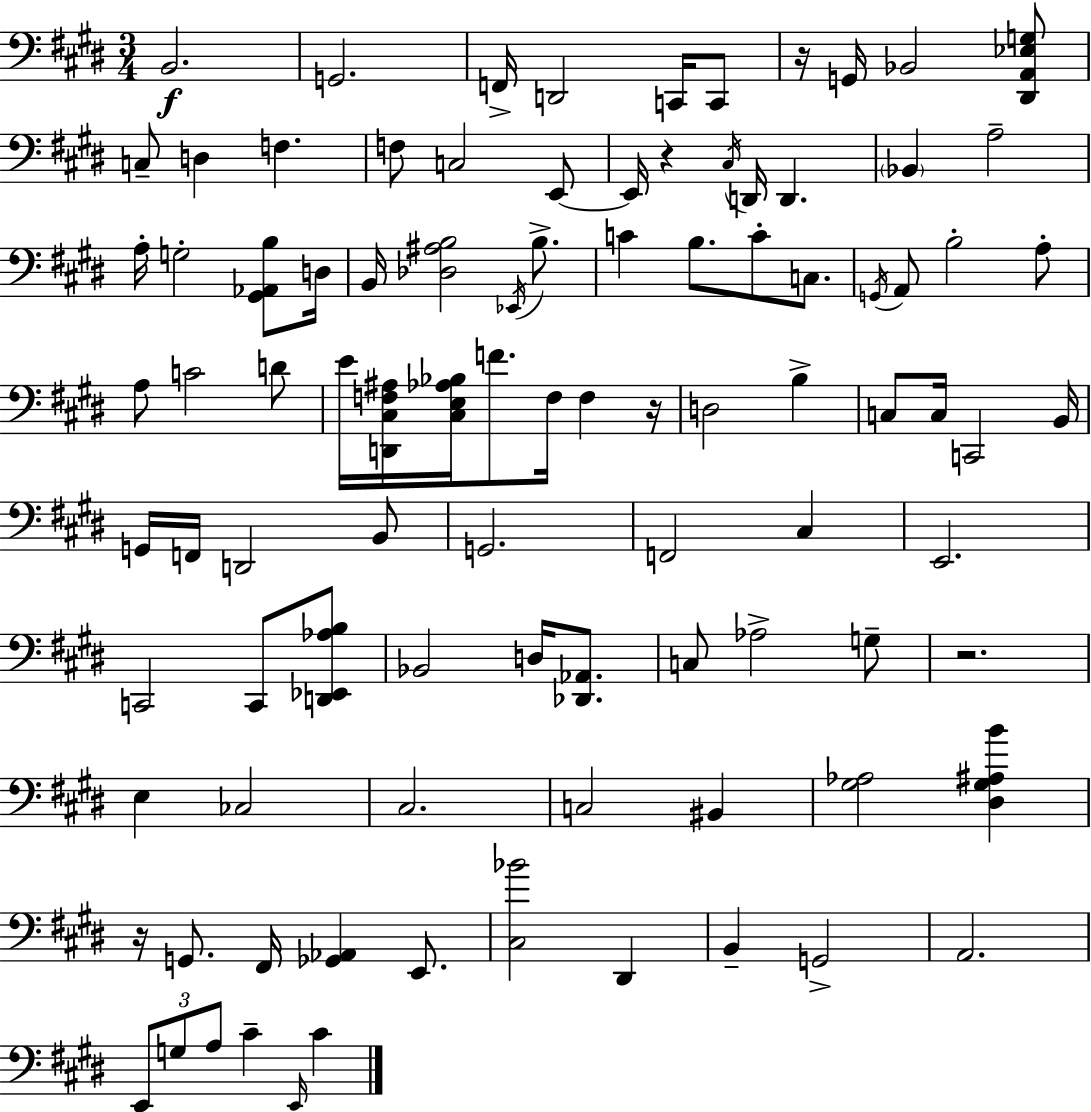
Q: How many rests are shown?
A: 5